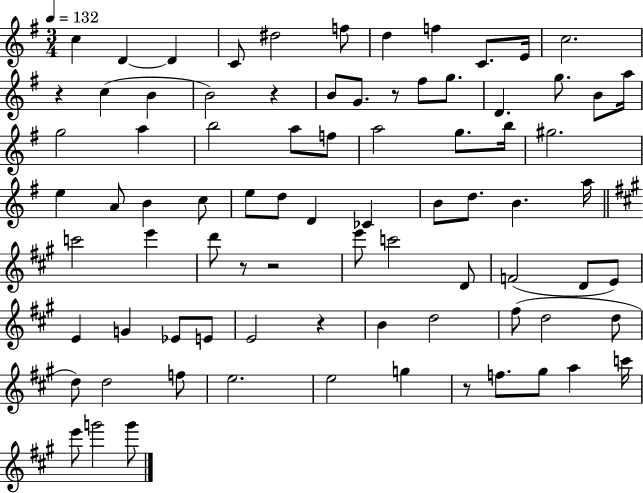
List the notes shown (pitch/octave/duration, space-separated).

C5/q D4/q D4/q C4/e D#5/h F5/e D5/q F5/q C4/e. E4/s C5/h. R/q C5/q B4/q B4/h R/q B4/e G4/e. R/e F#5/e G5/e. D4/q. G5/e. B4/e A5/s G5/h A5/q B5/h A5/e F5/e A5/h G5/e. B5/s G#5/h. E5/q A4/e B4/q C5/e E5/e D5/e D4/q Cb4/q B4/e D5/e. B4/q. A5/s C6/h E6/q D6/e R/e R/h E6/e C6/h D4/e F4/h D4/e E4/e E4/q G4/q Eb4/e E4/e E4/h R/q B4/q D5/h F#5/e D5/h D5/e D5/e D5/h F5/e E5/h. E5/h G5/q R/e F5/e. G#5/e A5/q C6/s E6/e G6/h G6/e